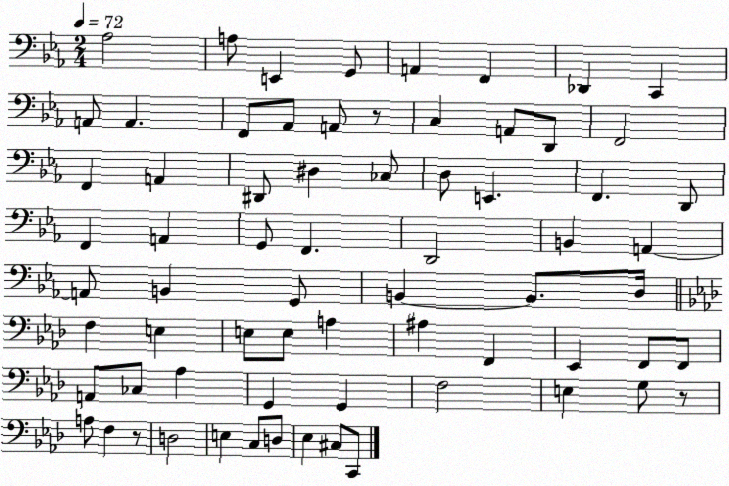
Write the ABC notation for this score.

X:1
T:
M:2/4
L:1/8
Q:1/4=72
K:Eb clef=bass
A,4 | =A, =E,,2 G,, | =A,,2 F,,2 | _D,,2 C,,2 |
=A,, =A,,3 | F,, A,, =A,, z | C,2 =A,, D,, | F,,4 |
F,,2 =A,,2 | ^D,, ^D,2 _C, | D, =E,,3 | F,,3 D,, |
F,,2 =A,,2 | G,, F,,3 | D,,4 | =B,,2 =A,,2- |
=A,, =B,,2 G,, | =B,,2- =B,,3/2 D,/2 ||
K:Fm clef=bass
F,2 =E,2 | =E, =E, =A,2 | ^A,2 F,,2 | E,,2 F,, F,, |
=A,, _C, _A,2 | G,,2 G,,2 | F,4 | =E,2 G, z |
=A, F,2 z | =D,4 | =E,2 C, =D, | E,2 ^C, =C,, |]